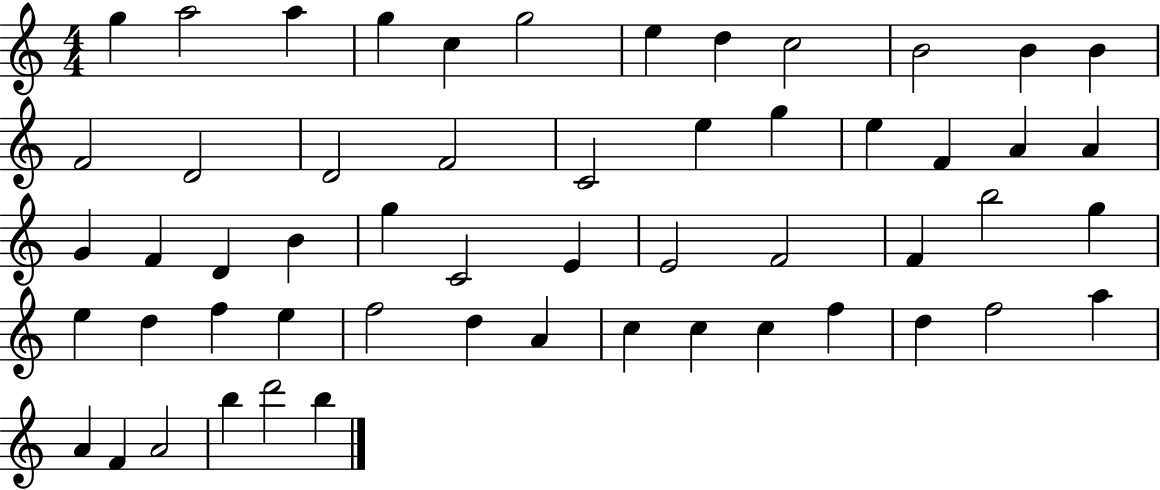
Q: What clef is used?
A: treble